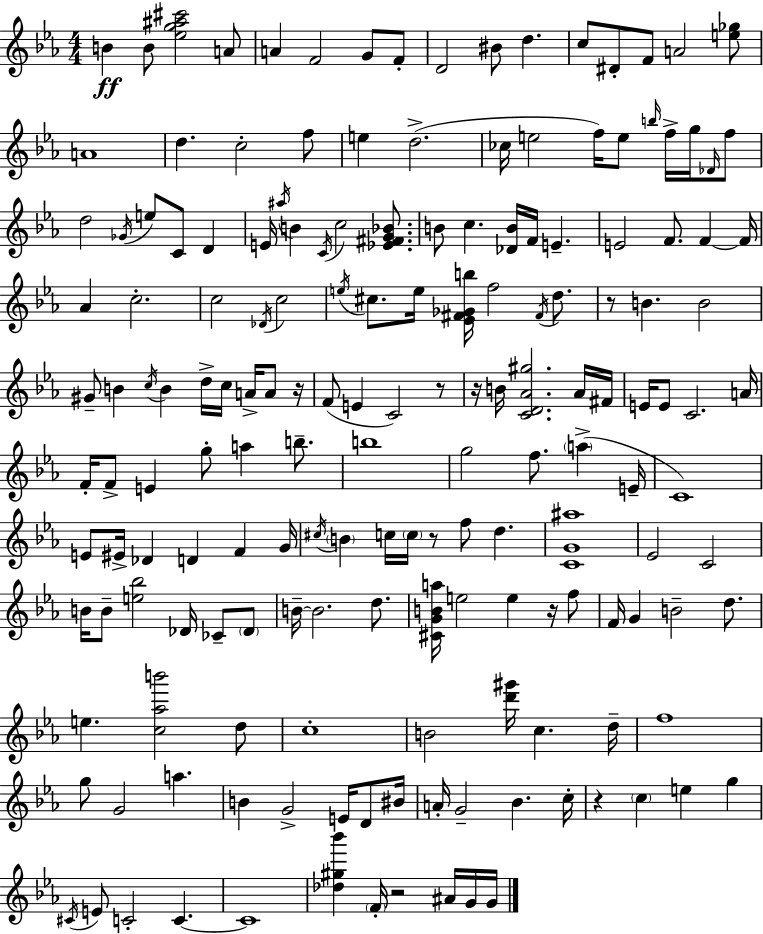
B4/q B4/e [Eb5,G5,A#5,C#6]/h A4/e A4/q F4/h G4/e F4/e D4/h B#4/e D5/q. C5/e D#4/e F4/e A4/h [E5,Gb5]/e A4/w D5/q. C5/h F5/e E5/q D5/h. Cb5/s E5/h F5/s E5/e {B5/s} F5/s G5/s {Db4/s} F5/e D5/h {Gb4/s} E5/e C4/e D4/q E4/s {A#5/s} B4/q {C4/s} C5/h [Eb4,F#4,G4,Bb4]/e. B4/e C5/q. [Db4,B4]/s F4/s E4/q. E4/h F4/e. F4/q F4/s Ab4/q C5/h. C5/h {Db4/s} C5/h {E5/s} C#5/e. E5/s [Eb4,F#4,Gb4,B5]/s F5/h {F#4/s} D5/e. R/e B4/q. B4/h G#4/e B4/q {C5/s} B4/q D5/s C5/s A4/s A4/e R/s F4/e E4/q C4/h R/e R/s B4/s [C4,D4,Ab4,G#5]/h. Ab4/s F#4/s E4/s E4/e C4/h. A4/s F4/s F4/e E4/q G5/e A5/q B5/e. B5/w G5/h F5/e. A5/q E4/s C4/w E4/e E#4/s Db4/q D4/q F4/q G4/s {C#5/s} B4/q C5/s C5/s R/e F5/e D5/q. [C4,G4,A#5]/w Eb4/h C4/h B4/s B4/e [E5,Bb5]/h Db4/s Cb4/e Db4/e B4/s B4/h. D5/e. [C#4,G4,B4,A5]/s E5/h E5/q R/s F5/e F4/s G4/q B4/h D5/e. E5/q. [C5,Ab5,B6]/h D5/e C5/w B4/h [D6,G#6]/s C5/q. D5/s F5/w G5/e G4/h A5/q. B4/q G4/h E4/s D4/e B#4/s A4/s G4/h Bb4/q. C5/s R/q C5/q E5/q G5/q {C#4/s} E4/e C4/h C4/q. C4/w [Db5,G#5,Bb6]/q F4/s R/h A#4/s G4/s G4/s